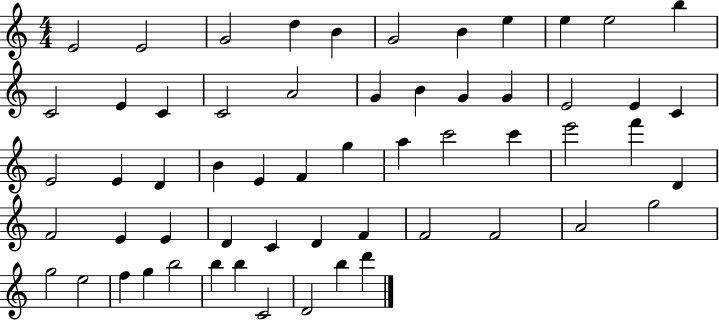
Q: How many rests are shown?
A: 0